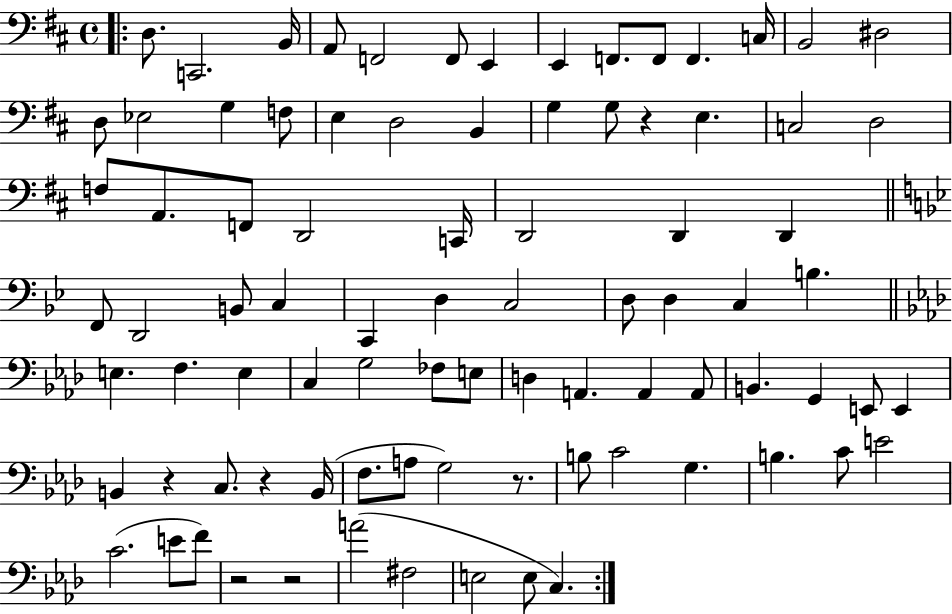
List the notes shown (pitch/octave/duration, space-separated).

D3/e. C2/h. B2/s A2/e F2/h F2/e E2/q E2/q F2/e. F2/e F2/q. C3/s B2/h D#3/h D3/e Eb3/h G3/q F3/e E3/q D3/h B2/q G3/q G3/e R/q E3/q. C3/h D3/h F3/e A2/e. F2/e D2/h C2/s D2/h D2/q D2/q F2/e D2/h B2/e C3/q C2/q D3/q C3/h D3/e D3/q C3/q B3/q. E3/q. F3/q. E3/q C3/q G3/h Fb3/e E3/e D3/q A2/q. A2/q A2/e B2/q. G2/q E2/e E2/q B2/q R/q C3/e. R/q B2/s F3/e. A3/e G3/h R/e. B3/e C4/h G3/q. B3/q. C4/e E4/h C4/h. E4/e F4/e R/h R/h A4/h F#3/h E3/h E3/e C3/q.